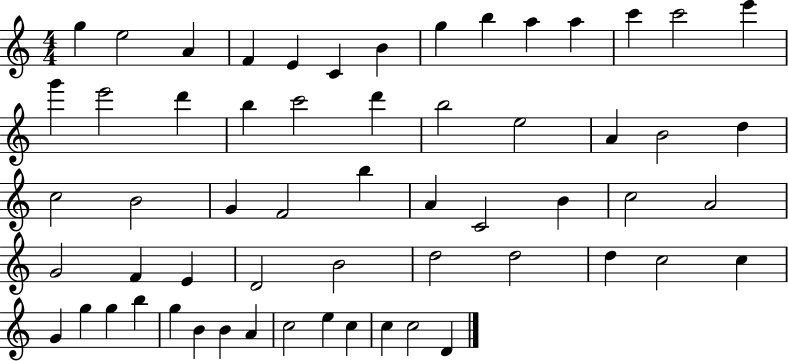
{
  \clef treble
  \numericTimeSignature
  \time 4/4
  \key c \major
  g''4 e''2 a'4 | f'4 e'4 c'4 b'4 | g''4 b''4 a''4 a''4 | c'''4 c'''2 e'''4 | \break g'''4 e'''2 d'''4 | b''4 c'''2 d'''4 | b''2 e''2 | a'4 b'2 d''4 | \break c''2 b'2 | g'4 f'2 b''4 | a'4 c'2 b'4 | c''2 a'2 | \break g'2 f'4 e'4 | d'2 b'2 | d''2 d''2 | d''4 c''2 c''4 | \break g'4 g''4 g''4 b''4 | g''4 b'4 b'4 a'4 | c''2 e''4 c''4 | c''4 c''2 d'4 | \break \bar "|."
}